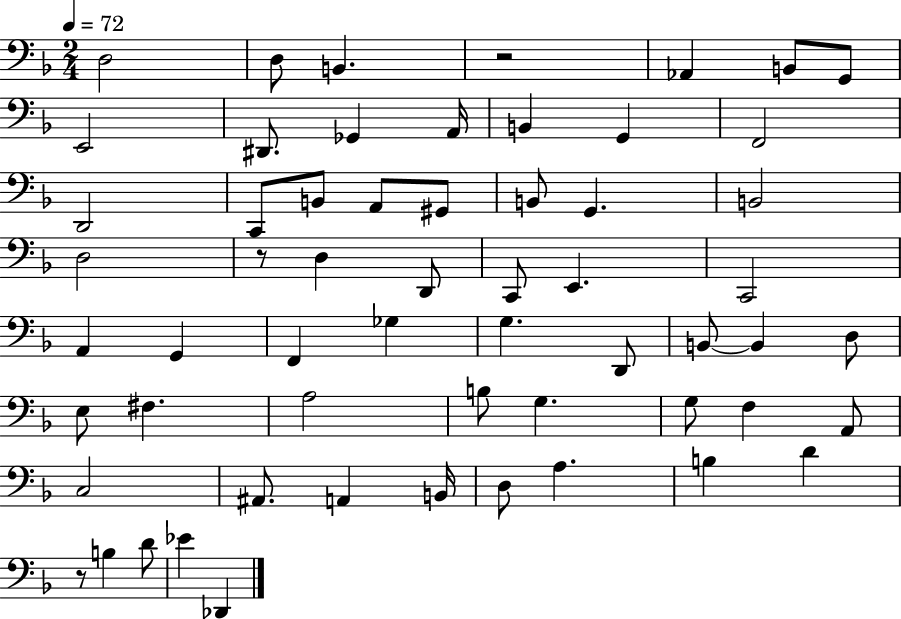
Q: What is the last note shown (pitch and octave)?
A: Db2